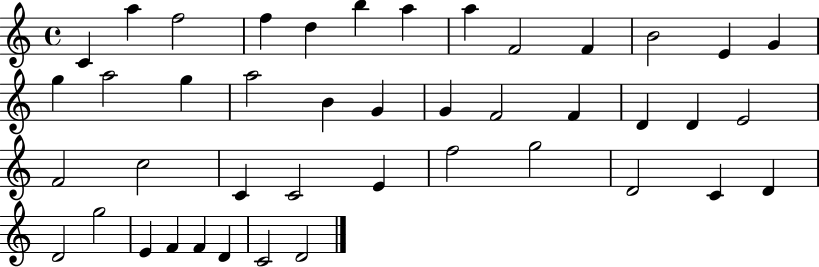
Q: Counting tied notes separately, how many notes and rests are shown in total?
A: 43